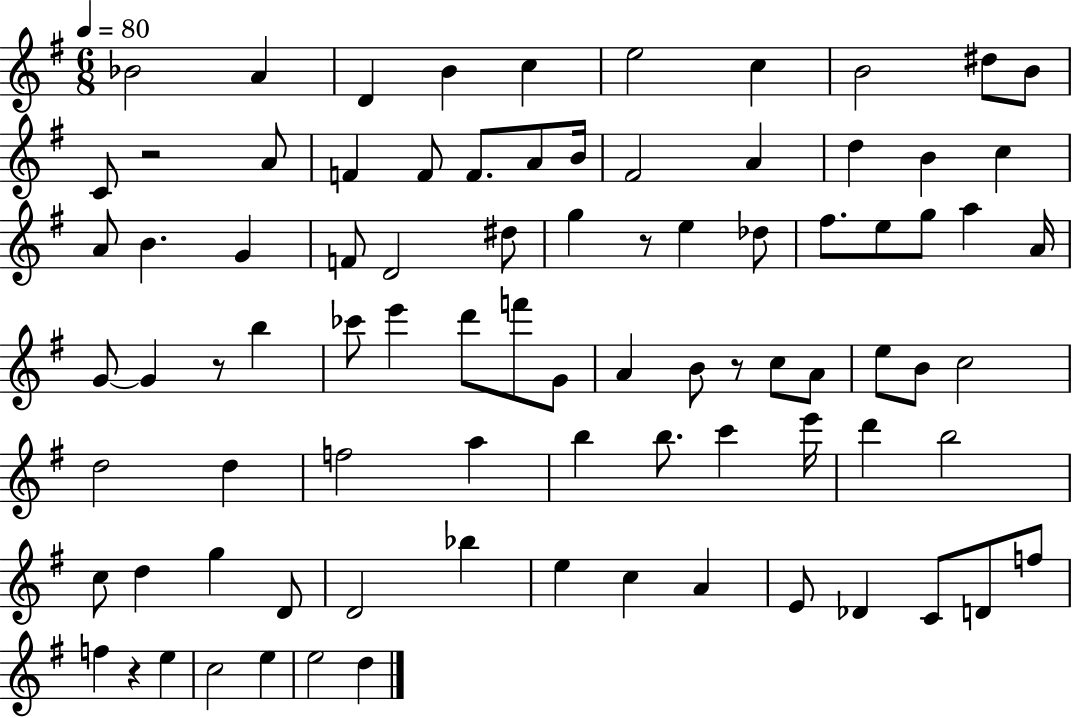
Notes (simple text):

Bb4/h A4/q D4/q B4/q C5/q E5/h C5/q B4/h D#5/e B4/e C4/e R/h A4/e F4/q F4/e F4/e. A4/e B4/s F#4/h A4/q D5/q B4/q C5/q A4/e B4/q. G4/q F4/e D4/h D#5/e G5/q R/e E5/q Db5/e F#5/e. E5/e G5/e A5/q A4/s G4/e G4/q R/e B5/q Cb6/e E6/q D6/e F6/e G4/e A4/q B4/e R/e C5/e A4/e E5/e B4/e C5/h D5/h D5/q F5/h A5/q B5/q B5/e. C6/q E6/s D6/q B5/h C5/e D5/q G5/q D4/e D4/h Bb5/q E5/q C5/q A4/q E4/e Db4/q C4/e D4/e F5/e F5/q R/q E5/q C5/h E5/q E5/h D5/q